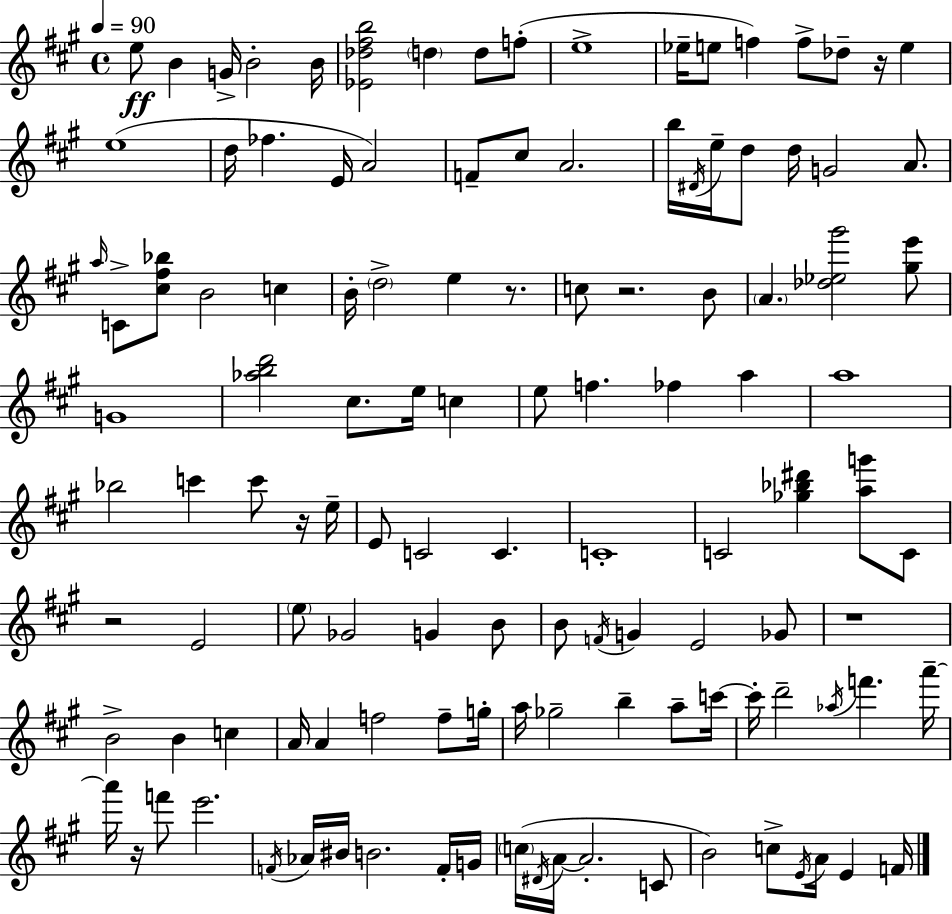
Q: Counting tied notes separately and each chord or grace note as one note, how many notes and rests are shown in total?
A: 121